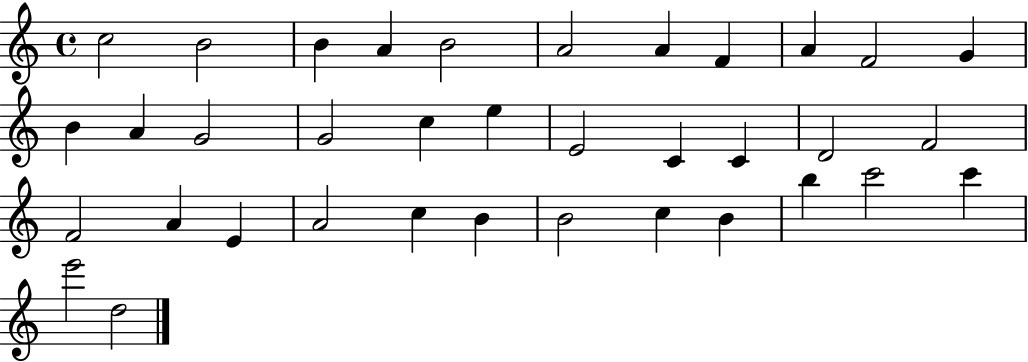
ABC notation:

X:1
T:
M:C
L:1/8
K:C
c4 B4 | B2 A2 B4 | A4 A2 F2 | A2 F4 G2 |
B2 A2 G4 | G4 c2 e2 | E4 C2 C2 | D4 F4 |
F4 A2 E2 | A4 c2 B2 | B4 c2 B2 | b2 c'4 c'2 |
e'4 d4 |]